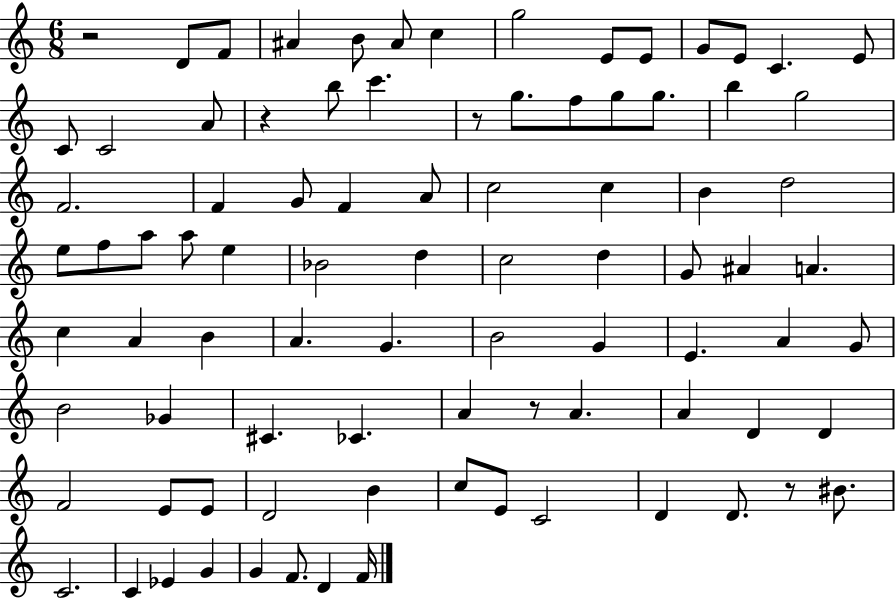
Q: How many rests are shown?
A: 5